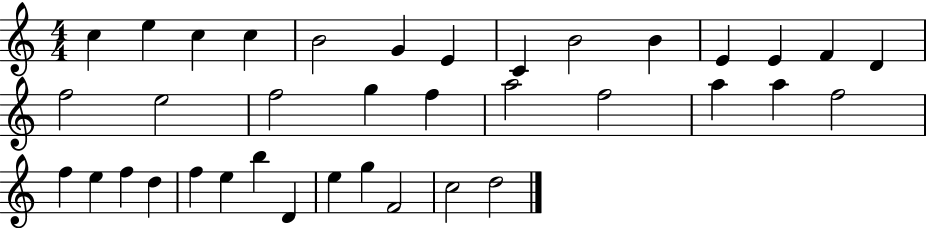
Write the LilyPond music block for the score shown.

{
  \clef treble
  \numericTimeSignature
  \time 4/4
  \key c \major
  c''4 e''4 c''4 c''4 | b'2 g'4 e'4 | c'4 b'2 b'4 | e'4 e'4 f'4 d'4 | \break f''2 e''2 | f''2 g''4 f''4 | a''2 f''2 | a''4 a''4 f''2 | \break f''4 e''4 f''4 d''4 | f''4 e''4 b''4 d'4 | e''4 g''4 f'2 | c''2 d''2 | \break \bar "|."
}